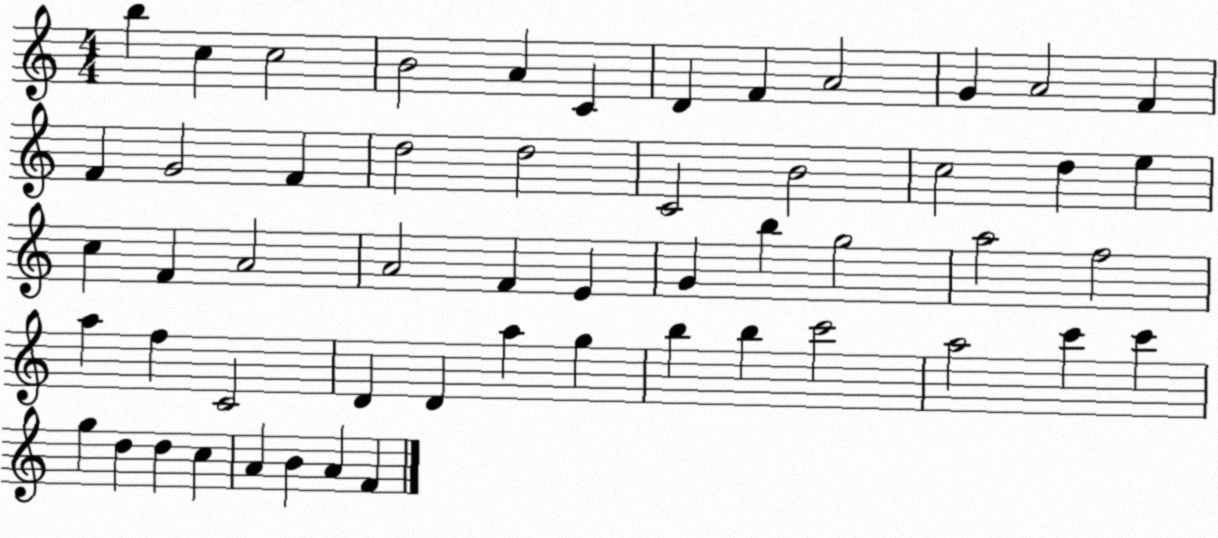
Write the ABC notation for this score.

X:1
T:
M:4/4
L:1/8
K:C
b2 c2 c4 | B4 A2 C2 | D2 F2 A4 | G2 A4 F2 |
F2 G4 F2 | d4 d4 | C4 B4 | c4 d2 e2 |
c2 F2 A4 | A4 F2 E2 | G2 b2 g4 | a4 f4 |
a2 f2 C4 | D2 D2 a2 g2 | b2 b2 c'4 | a4 c'2 c'2 |
g2 d2 d2 c2 | A2 B2 A2 F2 |]